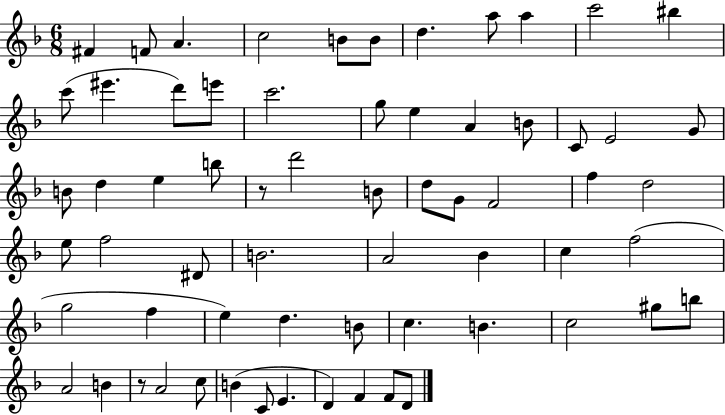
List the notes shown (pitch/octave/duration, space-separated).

F#4/q F4/e A4/q. C5/h B4/e B4/e D5/q. A5/e A5/q C6/h B#5/q C6/e E#6/q. D6/e E6/e C6/h. G5/e E5/q A4/q B4/e C4/e E4/h G4/e B4/e D5/q E5/q B5/e R/e D6/h B4/e D5/e G4/e F4/h F5/q D5/h E5/e F5/h D#4/e B4/h. A4/h Bb4/q C5/q F5/h G5/h F5/q E5/q D5/q. B4/e C5/q. B4/q. C5/h G#5/e B5/e A4/h B4/q R/e A4/h C5/e B4/q C4/e E4/q. D4/q F4/q F4/e D4/e